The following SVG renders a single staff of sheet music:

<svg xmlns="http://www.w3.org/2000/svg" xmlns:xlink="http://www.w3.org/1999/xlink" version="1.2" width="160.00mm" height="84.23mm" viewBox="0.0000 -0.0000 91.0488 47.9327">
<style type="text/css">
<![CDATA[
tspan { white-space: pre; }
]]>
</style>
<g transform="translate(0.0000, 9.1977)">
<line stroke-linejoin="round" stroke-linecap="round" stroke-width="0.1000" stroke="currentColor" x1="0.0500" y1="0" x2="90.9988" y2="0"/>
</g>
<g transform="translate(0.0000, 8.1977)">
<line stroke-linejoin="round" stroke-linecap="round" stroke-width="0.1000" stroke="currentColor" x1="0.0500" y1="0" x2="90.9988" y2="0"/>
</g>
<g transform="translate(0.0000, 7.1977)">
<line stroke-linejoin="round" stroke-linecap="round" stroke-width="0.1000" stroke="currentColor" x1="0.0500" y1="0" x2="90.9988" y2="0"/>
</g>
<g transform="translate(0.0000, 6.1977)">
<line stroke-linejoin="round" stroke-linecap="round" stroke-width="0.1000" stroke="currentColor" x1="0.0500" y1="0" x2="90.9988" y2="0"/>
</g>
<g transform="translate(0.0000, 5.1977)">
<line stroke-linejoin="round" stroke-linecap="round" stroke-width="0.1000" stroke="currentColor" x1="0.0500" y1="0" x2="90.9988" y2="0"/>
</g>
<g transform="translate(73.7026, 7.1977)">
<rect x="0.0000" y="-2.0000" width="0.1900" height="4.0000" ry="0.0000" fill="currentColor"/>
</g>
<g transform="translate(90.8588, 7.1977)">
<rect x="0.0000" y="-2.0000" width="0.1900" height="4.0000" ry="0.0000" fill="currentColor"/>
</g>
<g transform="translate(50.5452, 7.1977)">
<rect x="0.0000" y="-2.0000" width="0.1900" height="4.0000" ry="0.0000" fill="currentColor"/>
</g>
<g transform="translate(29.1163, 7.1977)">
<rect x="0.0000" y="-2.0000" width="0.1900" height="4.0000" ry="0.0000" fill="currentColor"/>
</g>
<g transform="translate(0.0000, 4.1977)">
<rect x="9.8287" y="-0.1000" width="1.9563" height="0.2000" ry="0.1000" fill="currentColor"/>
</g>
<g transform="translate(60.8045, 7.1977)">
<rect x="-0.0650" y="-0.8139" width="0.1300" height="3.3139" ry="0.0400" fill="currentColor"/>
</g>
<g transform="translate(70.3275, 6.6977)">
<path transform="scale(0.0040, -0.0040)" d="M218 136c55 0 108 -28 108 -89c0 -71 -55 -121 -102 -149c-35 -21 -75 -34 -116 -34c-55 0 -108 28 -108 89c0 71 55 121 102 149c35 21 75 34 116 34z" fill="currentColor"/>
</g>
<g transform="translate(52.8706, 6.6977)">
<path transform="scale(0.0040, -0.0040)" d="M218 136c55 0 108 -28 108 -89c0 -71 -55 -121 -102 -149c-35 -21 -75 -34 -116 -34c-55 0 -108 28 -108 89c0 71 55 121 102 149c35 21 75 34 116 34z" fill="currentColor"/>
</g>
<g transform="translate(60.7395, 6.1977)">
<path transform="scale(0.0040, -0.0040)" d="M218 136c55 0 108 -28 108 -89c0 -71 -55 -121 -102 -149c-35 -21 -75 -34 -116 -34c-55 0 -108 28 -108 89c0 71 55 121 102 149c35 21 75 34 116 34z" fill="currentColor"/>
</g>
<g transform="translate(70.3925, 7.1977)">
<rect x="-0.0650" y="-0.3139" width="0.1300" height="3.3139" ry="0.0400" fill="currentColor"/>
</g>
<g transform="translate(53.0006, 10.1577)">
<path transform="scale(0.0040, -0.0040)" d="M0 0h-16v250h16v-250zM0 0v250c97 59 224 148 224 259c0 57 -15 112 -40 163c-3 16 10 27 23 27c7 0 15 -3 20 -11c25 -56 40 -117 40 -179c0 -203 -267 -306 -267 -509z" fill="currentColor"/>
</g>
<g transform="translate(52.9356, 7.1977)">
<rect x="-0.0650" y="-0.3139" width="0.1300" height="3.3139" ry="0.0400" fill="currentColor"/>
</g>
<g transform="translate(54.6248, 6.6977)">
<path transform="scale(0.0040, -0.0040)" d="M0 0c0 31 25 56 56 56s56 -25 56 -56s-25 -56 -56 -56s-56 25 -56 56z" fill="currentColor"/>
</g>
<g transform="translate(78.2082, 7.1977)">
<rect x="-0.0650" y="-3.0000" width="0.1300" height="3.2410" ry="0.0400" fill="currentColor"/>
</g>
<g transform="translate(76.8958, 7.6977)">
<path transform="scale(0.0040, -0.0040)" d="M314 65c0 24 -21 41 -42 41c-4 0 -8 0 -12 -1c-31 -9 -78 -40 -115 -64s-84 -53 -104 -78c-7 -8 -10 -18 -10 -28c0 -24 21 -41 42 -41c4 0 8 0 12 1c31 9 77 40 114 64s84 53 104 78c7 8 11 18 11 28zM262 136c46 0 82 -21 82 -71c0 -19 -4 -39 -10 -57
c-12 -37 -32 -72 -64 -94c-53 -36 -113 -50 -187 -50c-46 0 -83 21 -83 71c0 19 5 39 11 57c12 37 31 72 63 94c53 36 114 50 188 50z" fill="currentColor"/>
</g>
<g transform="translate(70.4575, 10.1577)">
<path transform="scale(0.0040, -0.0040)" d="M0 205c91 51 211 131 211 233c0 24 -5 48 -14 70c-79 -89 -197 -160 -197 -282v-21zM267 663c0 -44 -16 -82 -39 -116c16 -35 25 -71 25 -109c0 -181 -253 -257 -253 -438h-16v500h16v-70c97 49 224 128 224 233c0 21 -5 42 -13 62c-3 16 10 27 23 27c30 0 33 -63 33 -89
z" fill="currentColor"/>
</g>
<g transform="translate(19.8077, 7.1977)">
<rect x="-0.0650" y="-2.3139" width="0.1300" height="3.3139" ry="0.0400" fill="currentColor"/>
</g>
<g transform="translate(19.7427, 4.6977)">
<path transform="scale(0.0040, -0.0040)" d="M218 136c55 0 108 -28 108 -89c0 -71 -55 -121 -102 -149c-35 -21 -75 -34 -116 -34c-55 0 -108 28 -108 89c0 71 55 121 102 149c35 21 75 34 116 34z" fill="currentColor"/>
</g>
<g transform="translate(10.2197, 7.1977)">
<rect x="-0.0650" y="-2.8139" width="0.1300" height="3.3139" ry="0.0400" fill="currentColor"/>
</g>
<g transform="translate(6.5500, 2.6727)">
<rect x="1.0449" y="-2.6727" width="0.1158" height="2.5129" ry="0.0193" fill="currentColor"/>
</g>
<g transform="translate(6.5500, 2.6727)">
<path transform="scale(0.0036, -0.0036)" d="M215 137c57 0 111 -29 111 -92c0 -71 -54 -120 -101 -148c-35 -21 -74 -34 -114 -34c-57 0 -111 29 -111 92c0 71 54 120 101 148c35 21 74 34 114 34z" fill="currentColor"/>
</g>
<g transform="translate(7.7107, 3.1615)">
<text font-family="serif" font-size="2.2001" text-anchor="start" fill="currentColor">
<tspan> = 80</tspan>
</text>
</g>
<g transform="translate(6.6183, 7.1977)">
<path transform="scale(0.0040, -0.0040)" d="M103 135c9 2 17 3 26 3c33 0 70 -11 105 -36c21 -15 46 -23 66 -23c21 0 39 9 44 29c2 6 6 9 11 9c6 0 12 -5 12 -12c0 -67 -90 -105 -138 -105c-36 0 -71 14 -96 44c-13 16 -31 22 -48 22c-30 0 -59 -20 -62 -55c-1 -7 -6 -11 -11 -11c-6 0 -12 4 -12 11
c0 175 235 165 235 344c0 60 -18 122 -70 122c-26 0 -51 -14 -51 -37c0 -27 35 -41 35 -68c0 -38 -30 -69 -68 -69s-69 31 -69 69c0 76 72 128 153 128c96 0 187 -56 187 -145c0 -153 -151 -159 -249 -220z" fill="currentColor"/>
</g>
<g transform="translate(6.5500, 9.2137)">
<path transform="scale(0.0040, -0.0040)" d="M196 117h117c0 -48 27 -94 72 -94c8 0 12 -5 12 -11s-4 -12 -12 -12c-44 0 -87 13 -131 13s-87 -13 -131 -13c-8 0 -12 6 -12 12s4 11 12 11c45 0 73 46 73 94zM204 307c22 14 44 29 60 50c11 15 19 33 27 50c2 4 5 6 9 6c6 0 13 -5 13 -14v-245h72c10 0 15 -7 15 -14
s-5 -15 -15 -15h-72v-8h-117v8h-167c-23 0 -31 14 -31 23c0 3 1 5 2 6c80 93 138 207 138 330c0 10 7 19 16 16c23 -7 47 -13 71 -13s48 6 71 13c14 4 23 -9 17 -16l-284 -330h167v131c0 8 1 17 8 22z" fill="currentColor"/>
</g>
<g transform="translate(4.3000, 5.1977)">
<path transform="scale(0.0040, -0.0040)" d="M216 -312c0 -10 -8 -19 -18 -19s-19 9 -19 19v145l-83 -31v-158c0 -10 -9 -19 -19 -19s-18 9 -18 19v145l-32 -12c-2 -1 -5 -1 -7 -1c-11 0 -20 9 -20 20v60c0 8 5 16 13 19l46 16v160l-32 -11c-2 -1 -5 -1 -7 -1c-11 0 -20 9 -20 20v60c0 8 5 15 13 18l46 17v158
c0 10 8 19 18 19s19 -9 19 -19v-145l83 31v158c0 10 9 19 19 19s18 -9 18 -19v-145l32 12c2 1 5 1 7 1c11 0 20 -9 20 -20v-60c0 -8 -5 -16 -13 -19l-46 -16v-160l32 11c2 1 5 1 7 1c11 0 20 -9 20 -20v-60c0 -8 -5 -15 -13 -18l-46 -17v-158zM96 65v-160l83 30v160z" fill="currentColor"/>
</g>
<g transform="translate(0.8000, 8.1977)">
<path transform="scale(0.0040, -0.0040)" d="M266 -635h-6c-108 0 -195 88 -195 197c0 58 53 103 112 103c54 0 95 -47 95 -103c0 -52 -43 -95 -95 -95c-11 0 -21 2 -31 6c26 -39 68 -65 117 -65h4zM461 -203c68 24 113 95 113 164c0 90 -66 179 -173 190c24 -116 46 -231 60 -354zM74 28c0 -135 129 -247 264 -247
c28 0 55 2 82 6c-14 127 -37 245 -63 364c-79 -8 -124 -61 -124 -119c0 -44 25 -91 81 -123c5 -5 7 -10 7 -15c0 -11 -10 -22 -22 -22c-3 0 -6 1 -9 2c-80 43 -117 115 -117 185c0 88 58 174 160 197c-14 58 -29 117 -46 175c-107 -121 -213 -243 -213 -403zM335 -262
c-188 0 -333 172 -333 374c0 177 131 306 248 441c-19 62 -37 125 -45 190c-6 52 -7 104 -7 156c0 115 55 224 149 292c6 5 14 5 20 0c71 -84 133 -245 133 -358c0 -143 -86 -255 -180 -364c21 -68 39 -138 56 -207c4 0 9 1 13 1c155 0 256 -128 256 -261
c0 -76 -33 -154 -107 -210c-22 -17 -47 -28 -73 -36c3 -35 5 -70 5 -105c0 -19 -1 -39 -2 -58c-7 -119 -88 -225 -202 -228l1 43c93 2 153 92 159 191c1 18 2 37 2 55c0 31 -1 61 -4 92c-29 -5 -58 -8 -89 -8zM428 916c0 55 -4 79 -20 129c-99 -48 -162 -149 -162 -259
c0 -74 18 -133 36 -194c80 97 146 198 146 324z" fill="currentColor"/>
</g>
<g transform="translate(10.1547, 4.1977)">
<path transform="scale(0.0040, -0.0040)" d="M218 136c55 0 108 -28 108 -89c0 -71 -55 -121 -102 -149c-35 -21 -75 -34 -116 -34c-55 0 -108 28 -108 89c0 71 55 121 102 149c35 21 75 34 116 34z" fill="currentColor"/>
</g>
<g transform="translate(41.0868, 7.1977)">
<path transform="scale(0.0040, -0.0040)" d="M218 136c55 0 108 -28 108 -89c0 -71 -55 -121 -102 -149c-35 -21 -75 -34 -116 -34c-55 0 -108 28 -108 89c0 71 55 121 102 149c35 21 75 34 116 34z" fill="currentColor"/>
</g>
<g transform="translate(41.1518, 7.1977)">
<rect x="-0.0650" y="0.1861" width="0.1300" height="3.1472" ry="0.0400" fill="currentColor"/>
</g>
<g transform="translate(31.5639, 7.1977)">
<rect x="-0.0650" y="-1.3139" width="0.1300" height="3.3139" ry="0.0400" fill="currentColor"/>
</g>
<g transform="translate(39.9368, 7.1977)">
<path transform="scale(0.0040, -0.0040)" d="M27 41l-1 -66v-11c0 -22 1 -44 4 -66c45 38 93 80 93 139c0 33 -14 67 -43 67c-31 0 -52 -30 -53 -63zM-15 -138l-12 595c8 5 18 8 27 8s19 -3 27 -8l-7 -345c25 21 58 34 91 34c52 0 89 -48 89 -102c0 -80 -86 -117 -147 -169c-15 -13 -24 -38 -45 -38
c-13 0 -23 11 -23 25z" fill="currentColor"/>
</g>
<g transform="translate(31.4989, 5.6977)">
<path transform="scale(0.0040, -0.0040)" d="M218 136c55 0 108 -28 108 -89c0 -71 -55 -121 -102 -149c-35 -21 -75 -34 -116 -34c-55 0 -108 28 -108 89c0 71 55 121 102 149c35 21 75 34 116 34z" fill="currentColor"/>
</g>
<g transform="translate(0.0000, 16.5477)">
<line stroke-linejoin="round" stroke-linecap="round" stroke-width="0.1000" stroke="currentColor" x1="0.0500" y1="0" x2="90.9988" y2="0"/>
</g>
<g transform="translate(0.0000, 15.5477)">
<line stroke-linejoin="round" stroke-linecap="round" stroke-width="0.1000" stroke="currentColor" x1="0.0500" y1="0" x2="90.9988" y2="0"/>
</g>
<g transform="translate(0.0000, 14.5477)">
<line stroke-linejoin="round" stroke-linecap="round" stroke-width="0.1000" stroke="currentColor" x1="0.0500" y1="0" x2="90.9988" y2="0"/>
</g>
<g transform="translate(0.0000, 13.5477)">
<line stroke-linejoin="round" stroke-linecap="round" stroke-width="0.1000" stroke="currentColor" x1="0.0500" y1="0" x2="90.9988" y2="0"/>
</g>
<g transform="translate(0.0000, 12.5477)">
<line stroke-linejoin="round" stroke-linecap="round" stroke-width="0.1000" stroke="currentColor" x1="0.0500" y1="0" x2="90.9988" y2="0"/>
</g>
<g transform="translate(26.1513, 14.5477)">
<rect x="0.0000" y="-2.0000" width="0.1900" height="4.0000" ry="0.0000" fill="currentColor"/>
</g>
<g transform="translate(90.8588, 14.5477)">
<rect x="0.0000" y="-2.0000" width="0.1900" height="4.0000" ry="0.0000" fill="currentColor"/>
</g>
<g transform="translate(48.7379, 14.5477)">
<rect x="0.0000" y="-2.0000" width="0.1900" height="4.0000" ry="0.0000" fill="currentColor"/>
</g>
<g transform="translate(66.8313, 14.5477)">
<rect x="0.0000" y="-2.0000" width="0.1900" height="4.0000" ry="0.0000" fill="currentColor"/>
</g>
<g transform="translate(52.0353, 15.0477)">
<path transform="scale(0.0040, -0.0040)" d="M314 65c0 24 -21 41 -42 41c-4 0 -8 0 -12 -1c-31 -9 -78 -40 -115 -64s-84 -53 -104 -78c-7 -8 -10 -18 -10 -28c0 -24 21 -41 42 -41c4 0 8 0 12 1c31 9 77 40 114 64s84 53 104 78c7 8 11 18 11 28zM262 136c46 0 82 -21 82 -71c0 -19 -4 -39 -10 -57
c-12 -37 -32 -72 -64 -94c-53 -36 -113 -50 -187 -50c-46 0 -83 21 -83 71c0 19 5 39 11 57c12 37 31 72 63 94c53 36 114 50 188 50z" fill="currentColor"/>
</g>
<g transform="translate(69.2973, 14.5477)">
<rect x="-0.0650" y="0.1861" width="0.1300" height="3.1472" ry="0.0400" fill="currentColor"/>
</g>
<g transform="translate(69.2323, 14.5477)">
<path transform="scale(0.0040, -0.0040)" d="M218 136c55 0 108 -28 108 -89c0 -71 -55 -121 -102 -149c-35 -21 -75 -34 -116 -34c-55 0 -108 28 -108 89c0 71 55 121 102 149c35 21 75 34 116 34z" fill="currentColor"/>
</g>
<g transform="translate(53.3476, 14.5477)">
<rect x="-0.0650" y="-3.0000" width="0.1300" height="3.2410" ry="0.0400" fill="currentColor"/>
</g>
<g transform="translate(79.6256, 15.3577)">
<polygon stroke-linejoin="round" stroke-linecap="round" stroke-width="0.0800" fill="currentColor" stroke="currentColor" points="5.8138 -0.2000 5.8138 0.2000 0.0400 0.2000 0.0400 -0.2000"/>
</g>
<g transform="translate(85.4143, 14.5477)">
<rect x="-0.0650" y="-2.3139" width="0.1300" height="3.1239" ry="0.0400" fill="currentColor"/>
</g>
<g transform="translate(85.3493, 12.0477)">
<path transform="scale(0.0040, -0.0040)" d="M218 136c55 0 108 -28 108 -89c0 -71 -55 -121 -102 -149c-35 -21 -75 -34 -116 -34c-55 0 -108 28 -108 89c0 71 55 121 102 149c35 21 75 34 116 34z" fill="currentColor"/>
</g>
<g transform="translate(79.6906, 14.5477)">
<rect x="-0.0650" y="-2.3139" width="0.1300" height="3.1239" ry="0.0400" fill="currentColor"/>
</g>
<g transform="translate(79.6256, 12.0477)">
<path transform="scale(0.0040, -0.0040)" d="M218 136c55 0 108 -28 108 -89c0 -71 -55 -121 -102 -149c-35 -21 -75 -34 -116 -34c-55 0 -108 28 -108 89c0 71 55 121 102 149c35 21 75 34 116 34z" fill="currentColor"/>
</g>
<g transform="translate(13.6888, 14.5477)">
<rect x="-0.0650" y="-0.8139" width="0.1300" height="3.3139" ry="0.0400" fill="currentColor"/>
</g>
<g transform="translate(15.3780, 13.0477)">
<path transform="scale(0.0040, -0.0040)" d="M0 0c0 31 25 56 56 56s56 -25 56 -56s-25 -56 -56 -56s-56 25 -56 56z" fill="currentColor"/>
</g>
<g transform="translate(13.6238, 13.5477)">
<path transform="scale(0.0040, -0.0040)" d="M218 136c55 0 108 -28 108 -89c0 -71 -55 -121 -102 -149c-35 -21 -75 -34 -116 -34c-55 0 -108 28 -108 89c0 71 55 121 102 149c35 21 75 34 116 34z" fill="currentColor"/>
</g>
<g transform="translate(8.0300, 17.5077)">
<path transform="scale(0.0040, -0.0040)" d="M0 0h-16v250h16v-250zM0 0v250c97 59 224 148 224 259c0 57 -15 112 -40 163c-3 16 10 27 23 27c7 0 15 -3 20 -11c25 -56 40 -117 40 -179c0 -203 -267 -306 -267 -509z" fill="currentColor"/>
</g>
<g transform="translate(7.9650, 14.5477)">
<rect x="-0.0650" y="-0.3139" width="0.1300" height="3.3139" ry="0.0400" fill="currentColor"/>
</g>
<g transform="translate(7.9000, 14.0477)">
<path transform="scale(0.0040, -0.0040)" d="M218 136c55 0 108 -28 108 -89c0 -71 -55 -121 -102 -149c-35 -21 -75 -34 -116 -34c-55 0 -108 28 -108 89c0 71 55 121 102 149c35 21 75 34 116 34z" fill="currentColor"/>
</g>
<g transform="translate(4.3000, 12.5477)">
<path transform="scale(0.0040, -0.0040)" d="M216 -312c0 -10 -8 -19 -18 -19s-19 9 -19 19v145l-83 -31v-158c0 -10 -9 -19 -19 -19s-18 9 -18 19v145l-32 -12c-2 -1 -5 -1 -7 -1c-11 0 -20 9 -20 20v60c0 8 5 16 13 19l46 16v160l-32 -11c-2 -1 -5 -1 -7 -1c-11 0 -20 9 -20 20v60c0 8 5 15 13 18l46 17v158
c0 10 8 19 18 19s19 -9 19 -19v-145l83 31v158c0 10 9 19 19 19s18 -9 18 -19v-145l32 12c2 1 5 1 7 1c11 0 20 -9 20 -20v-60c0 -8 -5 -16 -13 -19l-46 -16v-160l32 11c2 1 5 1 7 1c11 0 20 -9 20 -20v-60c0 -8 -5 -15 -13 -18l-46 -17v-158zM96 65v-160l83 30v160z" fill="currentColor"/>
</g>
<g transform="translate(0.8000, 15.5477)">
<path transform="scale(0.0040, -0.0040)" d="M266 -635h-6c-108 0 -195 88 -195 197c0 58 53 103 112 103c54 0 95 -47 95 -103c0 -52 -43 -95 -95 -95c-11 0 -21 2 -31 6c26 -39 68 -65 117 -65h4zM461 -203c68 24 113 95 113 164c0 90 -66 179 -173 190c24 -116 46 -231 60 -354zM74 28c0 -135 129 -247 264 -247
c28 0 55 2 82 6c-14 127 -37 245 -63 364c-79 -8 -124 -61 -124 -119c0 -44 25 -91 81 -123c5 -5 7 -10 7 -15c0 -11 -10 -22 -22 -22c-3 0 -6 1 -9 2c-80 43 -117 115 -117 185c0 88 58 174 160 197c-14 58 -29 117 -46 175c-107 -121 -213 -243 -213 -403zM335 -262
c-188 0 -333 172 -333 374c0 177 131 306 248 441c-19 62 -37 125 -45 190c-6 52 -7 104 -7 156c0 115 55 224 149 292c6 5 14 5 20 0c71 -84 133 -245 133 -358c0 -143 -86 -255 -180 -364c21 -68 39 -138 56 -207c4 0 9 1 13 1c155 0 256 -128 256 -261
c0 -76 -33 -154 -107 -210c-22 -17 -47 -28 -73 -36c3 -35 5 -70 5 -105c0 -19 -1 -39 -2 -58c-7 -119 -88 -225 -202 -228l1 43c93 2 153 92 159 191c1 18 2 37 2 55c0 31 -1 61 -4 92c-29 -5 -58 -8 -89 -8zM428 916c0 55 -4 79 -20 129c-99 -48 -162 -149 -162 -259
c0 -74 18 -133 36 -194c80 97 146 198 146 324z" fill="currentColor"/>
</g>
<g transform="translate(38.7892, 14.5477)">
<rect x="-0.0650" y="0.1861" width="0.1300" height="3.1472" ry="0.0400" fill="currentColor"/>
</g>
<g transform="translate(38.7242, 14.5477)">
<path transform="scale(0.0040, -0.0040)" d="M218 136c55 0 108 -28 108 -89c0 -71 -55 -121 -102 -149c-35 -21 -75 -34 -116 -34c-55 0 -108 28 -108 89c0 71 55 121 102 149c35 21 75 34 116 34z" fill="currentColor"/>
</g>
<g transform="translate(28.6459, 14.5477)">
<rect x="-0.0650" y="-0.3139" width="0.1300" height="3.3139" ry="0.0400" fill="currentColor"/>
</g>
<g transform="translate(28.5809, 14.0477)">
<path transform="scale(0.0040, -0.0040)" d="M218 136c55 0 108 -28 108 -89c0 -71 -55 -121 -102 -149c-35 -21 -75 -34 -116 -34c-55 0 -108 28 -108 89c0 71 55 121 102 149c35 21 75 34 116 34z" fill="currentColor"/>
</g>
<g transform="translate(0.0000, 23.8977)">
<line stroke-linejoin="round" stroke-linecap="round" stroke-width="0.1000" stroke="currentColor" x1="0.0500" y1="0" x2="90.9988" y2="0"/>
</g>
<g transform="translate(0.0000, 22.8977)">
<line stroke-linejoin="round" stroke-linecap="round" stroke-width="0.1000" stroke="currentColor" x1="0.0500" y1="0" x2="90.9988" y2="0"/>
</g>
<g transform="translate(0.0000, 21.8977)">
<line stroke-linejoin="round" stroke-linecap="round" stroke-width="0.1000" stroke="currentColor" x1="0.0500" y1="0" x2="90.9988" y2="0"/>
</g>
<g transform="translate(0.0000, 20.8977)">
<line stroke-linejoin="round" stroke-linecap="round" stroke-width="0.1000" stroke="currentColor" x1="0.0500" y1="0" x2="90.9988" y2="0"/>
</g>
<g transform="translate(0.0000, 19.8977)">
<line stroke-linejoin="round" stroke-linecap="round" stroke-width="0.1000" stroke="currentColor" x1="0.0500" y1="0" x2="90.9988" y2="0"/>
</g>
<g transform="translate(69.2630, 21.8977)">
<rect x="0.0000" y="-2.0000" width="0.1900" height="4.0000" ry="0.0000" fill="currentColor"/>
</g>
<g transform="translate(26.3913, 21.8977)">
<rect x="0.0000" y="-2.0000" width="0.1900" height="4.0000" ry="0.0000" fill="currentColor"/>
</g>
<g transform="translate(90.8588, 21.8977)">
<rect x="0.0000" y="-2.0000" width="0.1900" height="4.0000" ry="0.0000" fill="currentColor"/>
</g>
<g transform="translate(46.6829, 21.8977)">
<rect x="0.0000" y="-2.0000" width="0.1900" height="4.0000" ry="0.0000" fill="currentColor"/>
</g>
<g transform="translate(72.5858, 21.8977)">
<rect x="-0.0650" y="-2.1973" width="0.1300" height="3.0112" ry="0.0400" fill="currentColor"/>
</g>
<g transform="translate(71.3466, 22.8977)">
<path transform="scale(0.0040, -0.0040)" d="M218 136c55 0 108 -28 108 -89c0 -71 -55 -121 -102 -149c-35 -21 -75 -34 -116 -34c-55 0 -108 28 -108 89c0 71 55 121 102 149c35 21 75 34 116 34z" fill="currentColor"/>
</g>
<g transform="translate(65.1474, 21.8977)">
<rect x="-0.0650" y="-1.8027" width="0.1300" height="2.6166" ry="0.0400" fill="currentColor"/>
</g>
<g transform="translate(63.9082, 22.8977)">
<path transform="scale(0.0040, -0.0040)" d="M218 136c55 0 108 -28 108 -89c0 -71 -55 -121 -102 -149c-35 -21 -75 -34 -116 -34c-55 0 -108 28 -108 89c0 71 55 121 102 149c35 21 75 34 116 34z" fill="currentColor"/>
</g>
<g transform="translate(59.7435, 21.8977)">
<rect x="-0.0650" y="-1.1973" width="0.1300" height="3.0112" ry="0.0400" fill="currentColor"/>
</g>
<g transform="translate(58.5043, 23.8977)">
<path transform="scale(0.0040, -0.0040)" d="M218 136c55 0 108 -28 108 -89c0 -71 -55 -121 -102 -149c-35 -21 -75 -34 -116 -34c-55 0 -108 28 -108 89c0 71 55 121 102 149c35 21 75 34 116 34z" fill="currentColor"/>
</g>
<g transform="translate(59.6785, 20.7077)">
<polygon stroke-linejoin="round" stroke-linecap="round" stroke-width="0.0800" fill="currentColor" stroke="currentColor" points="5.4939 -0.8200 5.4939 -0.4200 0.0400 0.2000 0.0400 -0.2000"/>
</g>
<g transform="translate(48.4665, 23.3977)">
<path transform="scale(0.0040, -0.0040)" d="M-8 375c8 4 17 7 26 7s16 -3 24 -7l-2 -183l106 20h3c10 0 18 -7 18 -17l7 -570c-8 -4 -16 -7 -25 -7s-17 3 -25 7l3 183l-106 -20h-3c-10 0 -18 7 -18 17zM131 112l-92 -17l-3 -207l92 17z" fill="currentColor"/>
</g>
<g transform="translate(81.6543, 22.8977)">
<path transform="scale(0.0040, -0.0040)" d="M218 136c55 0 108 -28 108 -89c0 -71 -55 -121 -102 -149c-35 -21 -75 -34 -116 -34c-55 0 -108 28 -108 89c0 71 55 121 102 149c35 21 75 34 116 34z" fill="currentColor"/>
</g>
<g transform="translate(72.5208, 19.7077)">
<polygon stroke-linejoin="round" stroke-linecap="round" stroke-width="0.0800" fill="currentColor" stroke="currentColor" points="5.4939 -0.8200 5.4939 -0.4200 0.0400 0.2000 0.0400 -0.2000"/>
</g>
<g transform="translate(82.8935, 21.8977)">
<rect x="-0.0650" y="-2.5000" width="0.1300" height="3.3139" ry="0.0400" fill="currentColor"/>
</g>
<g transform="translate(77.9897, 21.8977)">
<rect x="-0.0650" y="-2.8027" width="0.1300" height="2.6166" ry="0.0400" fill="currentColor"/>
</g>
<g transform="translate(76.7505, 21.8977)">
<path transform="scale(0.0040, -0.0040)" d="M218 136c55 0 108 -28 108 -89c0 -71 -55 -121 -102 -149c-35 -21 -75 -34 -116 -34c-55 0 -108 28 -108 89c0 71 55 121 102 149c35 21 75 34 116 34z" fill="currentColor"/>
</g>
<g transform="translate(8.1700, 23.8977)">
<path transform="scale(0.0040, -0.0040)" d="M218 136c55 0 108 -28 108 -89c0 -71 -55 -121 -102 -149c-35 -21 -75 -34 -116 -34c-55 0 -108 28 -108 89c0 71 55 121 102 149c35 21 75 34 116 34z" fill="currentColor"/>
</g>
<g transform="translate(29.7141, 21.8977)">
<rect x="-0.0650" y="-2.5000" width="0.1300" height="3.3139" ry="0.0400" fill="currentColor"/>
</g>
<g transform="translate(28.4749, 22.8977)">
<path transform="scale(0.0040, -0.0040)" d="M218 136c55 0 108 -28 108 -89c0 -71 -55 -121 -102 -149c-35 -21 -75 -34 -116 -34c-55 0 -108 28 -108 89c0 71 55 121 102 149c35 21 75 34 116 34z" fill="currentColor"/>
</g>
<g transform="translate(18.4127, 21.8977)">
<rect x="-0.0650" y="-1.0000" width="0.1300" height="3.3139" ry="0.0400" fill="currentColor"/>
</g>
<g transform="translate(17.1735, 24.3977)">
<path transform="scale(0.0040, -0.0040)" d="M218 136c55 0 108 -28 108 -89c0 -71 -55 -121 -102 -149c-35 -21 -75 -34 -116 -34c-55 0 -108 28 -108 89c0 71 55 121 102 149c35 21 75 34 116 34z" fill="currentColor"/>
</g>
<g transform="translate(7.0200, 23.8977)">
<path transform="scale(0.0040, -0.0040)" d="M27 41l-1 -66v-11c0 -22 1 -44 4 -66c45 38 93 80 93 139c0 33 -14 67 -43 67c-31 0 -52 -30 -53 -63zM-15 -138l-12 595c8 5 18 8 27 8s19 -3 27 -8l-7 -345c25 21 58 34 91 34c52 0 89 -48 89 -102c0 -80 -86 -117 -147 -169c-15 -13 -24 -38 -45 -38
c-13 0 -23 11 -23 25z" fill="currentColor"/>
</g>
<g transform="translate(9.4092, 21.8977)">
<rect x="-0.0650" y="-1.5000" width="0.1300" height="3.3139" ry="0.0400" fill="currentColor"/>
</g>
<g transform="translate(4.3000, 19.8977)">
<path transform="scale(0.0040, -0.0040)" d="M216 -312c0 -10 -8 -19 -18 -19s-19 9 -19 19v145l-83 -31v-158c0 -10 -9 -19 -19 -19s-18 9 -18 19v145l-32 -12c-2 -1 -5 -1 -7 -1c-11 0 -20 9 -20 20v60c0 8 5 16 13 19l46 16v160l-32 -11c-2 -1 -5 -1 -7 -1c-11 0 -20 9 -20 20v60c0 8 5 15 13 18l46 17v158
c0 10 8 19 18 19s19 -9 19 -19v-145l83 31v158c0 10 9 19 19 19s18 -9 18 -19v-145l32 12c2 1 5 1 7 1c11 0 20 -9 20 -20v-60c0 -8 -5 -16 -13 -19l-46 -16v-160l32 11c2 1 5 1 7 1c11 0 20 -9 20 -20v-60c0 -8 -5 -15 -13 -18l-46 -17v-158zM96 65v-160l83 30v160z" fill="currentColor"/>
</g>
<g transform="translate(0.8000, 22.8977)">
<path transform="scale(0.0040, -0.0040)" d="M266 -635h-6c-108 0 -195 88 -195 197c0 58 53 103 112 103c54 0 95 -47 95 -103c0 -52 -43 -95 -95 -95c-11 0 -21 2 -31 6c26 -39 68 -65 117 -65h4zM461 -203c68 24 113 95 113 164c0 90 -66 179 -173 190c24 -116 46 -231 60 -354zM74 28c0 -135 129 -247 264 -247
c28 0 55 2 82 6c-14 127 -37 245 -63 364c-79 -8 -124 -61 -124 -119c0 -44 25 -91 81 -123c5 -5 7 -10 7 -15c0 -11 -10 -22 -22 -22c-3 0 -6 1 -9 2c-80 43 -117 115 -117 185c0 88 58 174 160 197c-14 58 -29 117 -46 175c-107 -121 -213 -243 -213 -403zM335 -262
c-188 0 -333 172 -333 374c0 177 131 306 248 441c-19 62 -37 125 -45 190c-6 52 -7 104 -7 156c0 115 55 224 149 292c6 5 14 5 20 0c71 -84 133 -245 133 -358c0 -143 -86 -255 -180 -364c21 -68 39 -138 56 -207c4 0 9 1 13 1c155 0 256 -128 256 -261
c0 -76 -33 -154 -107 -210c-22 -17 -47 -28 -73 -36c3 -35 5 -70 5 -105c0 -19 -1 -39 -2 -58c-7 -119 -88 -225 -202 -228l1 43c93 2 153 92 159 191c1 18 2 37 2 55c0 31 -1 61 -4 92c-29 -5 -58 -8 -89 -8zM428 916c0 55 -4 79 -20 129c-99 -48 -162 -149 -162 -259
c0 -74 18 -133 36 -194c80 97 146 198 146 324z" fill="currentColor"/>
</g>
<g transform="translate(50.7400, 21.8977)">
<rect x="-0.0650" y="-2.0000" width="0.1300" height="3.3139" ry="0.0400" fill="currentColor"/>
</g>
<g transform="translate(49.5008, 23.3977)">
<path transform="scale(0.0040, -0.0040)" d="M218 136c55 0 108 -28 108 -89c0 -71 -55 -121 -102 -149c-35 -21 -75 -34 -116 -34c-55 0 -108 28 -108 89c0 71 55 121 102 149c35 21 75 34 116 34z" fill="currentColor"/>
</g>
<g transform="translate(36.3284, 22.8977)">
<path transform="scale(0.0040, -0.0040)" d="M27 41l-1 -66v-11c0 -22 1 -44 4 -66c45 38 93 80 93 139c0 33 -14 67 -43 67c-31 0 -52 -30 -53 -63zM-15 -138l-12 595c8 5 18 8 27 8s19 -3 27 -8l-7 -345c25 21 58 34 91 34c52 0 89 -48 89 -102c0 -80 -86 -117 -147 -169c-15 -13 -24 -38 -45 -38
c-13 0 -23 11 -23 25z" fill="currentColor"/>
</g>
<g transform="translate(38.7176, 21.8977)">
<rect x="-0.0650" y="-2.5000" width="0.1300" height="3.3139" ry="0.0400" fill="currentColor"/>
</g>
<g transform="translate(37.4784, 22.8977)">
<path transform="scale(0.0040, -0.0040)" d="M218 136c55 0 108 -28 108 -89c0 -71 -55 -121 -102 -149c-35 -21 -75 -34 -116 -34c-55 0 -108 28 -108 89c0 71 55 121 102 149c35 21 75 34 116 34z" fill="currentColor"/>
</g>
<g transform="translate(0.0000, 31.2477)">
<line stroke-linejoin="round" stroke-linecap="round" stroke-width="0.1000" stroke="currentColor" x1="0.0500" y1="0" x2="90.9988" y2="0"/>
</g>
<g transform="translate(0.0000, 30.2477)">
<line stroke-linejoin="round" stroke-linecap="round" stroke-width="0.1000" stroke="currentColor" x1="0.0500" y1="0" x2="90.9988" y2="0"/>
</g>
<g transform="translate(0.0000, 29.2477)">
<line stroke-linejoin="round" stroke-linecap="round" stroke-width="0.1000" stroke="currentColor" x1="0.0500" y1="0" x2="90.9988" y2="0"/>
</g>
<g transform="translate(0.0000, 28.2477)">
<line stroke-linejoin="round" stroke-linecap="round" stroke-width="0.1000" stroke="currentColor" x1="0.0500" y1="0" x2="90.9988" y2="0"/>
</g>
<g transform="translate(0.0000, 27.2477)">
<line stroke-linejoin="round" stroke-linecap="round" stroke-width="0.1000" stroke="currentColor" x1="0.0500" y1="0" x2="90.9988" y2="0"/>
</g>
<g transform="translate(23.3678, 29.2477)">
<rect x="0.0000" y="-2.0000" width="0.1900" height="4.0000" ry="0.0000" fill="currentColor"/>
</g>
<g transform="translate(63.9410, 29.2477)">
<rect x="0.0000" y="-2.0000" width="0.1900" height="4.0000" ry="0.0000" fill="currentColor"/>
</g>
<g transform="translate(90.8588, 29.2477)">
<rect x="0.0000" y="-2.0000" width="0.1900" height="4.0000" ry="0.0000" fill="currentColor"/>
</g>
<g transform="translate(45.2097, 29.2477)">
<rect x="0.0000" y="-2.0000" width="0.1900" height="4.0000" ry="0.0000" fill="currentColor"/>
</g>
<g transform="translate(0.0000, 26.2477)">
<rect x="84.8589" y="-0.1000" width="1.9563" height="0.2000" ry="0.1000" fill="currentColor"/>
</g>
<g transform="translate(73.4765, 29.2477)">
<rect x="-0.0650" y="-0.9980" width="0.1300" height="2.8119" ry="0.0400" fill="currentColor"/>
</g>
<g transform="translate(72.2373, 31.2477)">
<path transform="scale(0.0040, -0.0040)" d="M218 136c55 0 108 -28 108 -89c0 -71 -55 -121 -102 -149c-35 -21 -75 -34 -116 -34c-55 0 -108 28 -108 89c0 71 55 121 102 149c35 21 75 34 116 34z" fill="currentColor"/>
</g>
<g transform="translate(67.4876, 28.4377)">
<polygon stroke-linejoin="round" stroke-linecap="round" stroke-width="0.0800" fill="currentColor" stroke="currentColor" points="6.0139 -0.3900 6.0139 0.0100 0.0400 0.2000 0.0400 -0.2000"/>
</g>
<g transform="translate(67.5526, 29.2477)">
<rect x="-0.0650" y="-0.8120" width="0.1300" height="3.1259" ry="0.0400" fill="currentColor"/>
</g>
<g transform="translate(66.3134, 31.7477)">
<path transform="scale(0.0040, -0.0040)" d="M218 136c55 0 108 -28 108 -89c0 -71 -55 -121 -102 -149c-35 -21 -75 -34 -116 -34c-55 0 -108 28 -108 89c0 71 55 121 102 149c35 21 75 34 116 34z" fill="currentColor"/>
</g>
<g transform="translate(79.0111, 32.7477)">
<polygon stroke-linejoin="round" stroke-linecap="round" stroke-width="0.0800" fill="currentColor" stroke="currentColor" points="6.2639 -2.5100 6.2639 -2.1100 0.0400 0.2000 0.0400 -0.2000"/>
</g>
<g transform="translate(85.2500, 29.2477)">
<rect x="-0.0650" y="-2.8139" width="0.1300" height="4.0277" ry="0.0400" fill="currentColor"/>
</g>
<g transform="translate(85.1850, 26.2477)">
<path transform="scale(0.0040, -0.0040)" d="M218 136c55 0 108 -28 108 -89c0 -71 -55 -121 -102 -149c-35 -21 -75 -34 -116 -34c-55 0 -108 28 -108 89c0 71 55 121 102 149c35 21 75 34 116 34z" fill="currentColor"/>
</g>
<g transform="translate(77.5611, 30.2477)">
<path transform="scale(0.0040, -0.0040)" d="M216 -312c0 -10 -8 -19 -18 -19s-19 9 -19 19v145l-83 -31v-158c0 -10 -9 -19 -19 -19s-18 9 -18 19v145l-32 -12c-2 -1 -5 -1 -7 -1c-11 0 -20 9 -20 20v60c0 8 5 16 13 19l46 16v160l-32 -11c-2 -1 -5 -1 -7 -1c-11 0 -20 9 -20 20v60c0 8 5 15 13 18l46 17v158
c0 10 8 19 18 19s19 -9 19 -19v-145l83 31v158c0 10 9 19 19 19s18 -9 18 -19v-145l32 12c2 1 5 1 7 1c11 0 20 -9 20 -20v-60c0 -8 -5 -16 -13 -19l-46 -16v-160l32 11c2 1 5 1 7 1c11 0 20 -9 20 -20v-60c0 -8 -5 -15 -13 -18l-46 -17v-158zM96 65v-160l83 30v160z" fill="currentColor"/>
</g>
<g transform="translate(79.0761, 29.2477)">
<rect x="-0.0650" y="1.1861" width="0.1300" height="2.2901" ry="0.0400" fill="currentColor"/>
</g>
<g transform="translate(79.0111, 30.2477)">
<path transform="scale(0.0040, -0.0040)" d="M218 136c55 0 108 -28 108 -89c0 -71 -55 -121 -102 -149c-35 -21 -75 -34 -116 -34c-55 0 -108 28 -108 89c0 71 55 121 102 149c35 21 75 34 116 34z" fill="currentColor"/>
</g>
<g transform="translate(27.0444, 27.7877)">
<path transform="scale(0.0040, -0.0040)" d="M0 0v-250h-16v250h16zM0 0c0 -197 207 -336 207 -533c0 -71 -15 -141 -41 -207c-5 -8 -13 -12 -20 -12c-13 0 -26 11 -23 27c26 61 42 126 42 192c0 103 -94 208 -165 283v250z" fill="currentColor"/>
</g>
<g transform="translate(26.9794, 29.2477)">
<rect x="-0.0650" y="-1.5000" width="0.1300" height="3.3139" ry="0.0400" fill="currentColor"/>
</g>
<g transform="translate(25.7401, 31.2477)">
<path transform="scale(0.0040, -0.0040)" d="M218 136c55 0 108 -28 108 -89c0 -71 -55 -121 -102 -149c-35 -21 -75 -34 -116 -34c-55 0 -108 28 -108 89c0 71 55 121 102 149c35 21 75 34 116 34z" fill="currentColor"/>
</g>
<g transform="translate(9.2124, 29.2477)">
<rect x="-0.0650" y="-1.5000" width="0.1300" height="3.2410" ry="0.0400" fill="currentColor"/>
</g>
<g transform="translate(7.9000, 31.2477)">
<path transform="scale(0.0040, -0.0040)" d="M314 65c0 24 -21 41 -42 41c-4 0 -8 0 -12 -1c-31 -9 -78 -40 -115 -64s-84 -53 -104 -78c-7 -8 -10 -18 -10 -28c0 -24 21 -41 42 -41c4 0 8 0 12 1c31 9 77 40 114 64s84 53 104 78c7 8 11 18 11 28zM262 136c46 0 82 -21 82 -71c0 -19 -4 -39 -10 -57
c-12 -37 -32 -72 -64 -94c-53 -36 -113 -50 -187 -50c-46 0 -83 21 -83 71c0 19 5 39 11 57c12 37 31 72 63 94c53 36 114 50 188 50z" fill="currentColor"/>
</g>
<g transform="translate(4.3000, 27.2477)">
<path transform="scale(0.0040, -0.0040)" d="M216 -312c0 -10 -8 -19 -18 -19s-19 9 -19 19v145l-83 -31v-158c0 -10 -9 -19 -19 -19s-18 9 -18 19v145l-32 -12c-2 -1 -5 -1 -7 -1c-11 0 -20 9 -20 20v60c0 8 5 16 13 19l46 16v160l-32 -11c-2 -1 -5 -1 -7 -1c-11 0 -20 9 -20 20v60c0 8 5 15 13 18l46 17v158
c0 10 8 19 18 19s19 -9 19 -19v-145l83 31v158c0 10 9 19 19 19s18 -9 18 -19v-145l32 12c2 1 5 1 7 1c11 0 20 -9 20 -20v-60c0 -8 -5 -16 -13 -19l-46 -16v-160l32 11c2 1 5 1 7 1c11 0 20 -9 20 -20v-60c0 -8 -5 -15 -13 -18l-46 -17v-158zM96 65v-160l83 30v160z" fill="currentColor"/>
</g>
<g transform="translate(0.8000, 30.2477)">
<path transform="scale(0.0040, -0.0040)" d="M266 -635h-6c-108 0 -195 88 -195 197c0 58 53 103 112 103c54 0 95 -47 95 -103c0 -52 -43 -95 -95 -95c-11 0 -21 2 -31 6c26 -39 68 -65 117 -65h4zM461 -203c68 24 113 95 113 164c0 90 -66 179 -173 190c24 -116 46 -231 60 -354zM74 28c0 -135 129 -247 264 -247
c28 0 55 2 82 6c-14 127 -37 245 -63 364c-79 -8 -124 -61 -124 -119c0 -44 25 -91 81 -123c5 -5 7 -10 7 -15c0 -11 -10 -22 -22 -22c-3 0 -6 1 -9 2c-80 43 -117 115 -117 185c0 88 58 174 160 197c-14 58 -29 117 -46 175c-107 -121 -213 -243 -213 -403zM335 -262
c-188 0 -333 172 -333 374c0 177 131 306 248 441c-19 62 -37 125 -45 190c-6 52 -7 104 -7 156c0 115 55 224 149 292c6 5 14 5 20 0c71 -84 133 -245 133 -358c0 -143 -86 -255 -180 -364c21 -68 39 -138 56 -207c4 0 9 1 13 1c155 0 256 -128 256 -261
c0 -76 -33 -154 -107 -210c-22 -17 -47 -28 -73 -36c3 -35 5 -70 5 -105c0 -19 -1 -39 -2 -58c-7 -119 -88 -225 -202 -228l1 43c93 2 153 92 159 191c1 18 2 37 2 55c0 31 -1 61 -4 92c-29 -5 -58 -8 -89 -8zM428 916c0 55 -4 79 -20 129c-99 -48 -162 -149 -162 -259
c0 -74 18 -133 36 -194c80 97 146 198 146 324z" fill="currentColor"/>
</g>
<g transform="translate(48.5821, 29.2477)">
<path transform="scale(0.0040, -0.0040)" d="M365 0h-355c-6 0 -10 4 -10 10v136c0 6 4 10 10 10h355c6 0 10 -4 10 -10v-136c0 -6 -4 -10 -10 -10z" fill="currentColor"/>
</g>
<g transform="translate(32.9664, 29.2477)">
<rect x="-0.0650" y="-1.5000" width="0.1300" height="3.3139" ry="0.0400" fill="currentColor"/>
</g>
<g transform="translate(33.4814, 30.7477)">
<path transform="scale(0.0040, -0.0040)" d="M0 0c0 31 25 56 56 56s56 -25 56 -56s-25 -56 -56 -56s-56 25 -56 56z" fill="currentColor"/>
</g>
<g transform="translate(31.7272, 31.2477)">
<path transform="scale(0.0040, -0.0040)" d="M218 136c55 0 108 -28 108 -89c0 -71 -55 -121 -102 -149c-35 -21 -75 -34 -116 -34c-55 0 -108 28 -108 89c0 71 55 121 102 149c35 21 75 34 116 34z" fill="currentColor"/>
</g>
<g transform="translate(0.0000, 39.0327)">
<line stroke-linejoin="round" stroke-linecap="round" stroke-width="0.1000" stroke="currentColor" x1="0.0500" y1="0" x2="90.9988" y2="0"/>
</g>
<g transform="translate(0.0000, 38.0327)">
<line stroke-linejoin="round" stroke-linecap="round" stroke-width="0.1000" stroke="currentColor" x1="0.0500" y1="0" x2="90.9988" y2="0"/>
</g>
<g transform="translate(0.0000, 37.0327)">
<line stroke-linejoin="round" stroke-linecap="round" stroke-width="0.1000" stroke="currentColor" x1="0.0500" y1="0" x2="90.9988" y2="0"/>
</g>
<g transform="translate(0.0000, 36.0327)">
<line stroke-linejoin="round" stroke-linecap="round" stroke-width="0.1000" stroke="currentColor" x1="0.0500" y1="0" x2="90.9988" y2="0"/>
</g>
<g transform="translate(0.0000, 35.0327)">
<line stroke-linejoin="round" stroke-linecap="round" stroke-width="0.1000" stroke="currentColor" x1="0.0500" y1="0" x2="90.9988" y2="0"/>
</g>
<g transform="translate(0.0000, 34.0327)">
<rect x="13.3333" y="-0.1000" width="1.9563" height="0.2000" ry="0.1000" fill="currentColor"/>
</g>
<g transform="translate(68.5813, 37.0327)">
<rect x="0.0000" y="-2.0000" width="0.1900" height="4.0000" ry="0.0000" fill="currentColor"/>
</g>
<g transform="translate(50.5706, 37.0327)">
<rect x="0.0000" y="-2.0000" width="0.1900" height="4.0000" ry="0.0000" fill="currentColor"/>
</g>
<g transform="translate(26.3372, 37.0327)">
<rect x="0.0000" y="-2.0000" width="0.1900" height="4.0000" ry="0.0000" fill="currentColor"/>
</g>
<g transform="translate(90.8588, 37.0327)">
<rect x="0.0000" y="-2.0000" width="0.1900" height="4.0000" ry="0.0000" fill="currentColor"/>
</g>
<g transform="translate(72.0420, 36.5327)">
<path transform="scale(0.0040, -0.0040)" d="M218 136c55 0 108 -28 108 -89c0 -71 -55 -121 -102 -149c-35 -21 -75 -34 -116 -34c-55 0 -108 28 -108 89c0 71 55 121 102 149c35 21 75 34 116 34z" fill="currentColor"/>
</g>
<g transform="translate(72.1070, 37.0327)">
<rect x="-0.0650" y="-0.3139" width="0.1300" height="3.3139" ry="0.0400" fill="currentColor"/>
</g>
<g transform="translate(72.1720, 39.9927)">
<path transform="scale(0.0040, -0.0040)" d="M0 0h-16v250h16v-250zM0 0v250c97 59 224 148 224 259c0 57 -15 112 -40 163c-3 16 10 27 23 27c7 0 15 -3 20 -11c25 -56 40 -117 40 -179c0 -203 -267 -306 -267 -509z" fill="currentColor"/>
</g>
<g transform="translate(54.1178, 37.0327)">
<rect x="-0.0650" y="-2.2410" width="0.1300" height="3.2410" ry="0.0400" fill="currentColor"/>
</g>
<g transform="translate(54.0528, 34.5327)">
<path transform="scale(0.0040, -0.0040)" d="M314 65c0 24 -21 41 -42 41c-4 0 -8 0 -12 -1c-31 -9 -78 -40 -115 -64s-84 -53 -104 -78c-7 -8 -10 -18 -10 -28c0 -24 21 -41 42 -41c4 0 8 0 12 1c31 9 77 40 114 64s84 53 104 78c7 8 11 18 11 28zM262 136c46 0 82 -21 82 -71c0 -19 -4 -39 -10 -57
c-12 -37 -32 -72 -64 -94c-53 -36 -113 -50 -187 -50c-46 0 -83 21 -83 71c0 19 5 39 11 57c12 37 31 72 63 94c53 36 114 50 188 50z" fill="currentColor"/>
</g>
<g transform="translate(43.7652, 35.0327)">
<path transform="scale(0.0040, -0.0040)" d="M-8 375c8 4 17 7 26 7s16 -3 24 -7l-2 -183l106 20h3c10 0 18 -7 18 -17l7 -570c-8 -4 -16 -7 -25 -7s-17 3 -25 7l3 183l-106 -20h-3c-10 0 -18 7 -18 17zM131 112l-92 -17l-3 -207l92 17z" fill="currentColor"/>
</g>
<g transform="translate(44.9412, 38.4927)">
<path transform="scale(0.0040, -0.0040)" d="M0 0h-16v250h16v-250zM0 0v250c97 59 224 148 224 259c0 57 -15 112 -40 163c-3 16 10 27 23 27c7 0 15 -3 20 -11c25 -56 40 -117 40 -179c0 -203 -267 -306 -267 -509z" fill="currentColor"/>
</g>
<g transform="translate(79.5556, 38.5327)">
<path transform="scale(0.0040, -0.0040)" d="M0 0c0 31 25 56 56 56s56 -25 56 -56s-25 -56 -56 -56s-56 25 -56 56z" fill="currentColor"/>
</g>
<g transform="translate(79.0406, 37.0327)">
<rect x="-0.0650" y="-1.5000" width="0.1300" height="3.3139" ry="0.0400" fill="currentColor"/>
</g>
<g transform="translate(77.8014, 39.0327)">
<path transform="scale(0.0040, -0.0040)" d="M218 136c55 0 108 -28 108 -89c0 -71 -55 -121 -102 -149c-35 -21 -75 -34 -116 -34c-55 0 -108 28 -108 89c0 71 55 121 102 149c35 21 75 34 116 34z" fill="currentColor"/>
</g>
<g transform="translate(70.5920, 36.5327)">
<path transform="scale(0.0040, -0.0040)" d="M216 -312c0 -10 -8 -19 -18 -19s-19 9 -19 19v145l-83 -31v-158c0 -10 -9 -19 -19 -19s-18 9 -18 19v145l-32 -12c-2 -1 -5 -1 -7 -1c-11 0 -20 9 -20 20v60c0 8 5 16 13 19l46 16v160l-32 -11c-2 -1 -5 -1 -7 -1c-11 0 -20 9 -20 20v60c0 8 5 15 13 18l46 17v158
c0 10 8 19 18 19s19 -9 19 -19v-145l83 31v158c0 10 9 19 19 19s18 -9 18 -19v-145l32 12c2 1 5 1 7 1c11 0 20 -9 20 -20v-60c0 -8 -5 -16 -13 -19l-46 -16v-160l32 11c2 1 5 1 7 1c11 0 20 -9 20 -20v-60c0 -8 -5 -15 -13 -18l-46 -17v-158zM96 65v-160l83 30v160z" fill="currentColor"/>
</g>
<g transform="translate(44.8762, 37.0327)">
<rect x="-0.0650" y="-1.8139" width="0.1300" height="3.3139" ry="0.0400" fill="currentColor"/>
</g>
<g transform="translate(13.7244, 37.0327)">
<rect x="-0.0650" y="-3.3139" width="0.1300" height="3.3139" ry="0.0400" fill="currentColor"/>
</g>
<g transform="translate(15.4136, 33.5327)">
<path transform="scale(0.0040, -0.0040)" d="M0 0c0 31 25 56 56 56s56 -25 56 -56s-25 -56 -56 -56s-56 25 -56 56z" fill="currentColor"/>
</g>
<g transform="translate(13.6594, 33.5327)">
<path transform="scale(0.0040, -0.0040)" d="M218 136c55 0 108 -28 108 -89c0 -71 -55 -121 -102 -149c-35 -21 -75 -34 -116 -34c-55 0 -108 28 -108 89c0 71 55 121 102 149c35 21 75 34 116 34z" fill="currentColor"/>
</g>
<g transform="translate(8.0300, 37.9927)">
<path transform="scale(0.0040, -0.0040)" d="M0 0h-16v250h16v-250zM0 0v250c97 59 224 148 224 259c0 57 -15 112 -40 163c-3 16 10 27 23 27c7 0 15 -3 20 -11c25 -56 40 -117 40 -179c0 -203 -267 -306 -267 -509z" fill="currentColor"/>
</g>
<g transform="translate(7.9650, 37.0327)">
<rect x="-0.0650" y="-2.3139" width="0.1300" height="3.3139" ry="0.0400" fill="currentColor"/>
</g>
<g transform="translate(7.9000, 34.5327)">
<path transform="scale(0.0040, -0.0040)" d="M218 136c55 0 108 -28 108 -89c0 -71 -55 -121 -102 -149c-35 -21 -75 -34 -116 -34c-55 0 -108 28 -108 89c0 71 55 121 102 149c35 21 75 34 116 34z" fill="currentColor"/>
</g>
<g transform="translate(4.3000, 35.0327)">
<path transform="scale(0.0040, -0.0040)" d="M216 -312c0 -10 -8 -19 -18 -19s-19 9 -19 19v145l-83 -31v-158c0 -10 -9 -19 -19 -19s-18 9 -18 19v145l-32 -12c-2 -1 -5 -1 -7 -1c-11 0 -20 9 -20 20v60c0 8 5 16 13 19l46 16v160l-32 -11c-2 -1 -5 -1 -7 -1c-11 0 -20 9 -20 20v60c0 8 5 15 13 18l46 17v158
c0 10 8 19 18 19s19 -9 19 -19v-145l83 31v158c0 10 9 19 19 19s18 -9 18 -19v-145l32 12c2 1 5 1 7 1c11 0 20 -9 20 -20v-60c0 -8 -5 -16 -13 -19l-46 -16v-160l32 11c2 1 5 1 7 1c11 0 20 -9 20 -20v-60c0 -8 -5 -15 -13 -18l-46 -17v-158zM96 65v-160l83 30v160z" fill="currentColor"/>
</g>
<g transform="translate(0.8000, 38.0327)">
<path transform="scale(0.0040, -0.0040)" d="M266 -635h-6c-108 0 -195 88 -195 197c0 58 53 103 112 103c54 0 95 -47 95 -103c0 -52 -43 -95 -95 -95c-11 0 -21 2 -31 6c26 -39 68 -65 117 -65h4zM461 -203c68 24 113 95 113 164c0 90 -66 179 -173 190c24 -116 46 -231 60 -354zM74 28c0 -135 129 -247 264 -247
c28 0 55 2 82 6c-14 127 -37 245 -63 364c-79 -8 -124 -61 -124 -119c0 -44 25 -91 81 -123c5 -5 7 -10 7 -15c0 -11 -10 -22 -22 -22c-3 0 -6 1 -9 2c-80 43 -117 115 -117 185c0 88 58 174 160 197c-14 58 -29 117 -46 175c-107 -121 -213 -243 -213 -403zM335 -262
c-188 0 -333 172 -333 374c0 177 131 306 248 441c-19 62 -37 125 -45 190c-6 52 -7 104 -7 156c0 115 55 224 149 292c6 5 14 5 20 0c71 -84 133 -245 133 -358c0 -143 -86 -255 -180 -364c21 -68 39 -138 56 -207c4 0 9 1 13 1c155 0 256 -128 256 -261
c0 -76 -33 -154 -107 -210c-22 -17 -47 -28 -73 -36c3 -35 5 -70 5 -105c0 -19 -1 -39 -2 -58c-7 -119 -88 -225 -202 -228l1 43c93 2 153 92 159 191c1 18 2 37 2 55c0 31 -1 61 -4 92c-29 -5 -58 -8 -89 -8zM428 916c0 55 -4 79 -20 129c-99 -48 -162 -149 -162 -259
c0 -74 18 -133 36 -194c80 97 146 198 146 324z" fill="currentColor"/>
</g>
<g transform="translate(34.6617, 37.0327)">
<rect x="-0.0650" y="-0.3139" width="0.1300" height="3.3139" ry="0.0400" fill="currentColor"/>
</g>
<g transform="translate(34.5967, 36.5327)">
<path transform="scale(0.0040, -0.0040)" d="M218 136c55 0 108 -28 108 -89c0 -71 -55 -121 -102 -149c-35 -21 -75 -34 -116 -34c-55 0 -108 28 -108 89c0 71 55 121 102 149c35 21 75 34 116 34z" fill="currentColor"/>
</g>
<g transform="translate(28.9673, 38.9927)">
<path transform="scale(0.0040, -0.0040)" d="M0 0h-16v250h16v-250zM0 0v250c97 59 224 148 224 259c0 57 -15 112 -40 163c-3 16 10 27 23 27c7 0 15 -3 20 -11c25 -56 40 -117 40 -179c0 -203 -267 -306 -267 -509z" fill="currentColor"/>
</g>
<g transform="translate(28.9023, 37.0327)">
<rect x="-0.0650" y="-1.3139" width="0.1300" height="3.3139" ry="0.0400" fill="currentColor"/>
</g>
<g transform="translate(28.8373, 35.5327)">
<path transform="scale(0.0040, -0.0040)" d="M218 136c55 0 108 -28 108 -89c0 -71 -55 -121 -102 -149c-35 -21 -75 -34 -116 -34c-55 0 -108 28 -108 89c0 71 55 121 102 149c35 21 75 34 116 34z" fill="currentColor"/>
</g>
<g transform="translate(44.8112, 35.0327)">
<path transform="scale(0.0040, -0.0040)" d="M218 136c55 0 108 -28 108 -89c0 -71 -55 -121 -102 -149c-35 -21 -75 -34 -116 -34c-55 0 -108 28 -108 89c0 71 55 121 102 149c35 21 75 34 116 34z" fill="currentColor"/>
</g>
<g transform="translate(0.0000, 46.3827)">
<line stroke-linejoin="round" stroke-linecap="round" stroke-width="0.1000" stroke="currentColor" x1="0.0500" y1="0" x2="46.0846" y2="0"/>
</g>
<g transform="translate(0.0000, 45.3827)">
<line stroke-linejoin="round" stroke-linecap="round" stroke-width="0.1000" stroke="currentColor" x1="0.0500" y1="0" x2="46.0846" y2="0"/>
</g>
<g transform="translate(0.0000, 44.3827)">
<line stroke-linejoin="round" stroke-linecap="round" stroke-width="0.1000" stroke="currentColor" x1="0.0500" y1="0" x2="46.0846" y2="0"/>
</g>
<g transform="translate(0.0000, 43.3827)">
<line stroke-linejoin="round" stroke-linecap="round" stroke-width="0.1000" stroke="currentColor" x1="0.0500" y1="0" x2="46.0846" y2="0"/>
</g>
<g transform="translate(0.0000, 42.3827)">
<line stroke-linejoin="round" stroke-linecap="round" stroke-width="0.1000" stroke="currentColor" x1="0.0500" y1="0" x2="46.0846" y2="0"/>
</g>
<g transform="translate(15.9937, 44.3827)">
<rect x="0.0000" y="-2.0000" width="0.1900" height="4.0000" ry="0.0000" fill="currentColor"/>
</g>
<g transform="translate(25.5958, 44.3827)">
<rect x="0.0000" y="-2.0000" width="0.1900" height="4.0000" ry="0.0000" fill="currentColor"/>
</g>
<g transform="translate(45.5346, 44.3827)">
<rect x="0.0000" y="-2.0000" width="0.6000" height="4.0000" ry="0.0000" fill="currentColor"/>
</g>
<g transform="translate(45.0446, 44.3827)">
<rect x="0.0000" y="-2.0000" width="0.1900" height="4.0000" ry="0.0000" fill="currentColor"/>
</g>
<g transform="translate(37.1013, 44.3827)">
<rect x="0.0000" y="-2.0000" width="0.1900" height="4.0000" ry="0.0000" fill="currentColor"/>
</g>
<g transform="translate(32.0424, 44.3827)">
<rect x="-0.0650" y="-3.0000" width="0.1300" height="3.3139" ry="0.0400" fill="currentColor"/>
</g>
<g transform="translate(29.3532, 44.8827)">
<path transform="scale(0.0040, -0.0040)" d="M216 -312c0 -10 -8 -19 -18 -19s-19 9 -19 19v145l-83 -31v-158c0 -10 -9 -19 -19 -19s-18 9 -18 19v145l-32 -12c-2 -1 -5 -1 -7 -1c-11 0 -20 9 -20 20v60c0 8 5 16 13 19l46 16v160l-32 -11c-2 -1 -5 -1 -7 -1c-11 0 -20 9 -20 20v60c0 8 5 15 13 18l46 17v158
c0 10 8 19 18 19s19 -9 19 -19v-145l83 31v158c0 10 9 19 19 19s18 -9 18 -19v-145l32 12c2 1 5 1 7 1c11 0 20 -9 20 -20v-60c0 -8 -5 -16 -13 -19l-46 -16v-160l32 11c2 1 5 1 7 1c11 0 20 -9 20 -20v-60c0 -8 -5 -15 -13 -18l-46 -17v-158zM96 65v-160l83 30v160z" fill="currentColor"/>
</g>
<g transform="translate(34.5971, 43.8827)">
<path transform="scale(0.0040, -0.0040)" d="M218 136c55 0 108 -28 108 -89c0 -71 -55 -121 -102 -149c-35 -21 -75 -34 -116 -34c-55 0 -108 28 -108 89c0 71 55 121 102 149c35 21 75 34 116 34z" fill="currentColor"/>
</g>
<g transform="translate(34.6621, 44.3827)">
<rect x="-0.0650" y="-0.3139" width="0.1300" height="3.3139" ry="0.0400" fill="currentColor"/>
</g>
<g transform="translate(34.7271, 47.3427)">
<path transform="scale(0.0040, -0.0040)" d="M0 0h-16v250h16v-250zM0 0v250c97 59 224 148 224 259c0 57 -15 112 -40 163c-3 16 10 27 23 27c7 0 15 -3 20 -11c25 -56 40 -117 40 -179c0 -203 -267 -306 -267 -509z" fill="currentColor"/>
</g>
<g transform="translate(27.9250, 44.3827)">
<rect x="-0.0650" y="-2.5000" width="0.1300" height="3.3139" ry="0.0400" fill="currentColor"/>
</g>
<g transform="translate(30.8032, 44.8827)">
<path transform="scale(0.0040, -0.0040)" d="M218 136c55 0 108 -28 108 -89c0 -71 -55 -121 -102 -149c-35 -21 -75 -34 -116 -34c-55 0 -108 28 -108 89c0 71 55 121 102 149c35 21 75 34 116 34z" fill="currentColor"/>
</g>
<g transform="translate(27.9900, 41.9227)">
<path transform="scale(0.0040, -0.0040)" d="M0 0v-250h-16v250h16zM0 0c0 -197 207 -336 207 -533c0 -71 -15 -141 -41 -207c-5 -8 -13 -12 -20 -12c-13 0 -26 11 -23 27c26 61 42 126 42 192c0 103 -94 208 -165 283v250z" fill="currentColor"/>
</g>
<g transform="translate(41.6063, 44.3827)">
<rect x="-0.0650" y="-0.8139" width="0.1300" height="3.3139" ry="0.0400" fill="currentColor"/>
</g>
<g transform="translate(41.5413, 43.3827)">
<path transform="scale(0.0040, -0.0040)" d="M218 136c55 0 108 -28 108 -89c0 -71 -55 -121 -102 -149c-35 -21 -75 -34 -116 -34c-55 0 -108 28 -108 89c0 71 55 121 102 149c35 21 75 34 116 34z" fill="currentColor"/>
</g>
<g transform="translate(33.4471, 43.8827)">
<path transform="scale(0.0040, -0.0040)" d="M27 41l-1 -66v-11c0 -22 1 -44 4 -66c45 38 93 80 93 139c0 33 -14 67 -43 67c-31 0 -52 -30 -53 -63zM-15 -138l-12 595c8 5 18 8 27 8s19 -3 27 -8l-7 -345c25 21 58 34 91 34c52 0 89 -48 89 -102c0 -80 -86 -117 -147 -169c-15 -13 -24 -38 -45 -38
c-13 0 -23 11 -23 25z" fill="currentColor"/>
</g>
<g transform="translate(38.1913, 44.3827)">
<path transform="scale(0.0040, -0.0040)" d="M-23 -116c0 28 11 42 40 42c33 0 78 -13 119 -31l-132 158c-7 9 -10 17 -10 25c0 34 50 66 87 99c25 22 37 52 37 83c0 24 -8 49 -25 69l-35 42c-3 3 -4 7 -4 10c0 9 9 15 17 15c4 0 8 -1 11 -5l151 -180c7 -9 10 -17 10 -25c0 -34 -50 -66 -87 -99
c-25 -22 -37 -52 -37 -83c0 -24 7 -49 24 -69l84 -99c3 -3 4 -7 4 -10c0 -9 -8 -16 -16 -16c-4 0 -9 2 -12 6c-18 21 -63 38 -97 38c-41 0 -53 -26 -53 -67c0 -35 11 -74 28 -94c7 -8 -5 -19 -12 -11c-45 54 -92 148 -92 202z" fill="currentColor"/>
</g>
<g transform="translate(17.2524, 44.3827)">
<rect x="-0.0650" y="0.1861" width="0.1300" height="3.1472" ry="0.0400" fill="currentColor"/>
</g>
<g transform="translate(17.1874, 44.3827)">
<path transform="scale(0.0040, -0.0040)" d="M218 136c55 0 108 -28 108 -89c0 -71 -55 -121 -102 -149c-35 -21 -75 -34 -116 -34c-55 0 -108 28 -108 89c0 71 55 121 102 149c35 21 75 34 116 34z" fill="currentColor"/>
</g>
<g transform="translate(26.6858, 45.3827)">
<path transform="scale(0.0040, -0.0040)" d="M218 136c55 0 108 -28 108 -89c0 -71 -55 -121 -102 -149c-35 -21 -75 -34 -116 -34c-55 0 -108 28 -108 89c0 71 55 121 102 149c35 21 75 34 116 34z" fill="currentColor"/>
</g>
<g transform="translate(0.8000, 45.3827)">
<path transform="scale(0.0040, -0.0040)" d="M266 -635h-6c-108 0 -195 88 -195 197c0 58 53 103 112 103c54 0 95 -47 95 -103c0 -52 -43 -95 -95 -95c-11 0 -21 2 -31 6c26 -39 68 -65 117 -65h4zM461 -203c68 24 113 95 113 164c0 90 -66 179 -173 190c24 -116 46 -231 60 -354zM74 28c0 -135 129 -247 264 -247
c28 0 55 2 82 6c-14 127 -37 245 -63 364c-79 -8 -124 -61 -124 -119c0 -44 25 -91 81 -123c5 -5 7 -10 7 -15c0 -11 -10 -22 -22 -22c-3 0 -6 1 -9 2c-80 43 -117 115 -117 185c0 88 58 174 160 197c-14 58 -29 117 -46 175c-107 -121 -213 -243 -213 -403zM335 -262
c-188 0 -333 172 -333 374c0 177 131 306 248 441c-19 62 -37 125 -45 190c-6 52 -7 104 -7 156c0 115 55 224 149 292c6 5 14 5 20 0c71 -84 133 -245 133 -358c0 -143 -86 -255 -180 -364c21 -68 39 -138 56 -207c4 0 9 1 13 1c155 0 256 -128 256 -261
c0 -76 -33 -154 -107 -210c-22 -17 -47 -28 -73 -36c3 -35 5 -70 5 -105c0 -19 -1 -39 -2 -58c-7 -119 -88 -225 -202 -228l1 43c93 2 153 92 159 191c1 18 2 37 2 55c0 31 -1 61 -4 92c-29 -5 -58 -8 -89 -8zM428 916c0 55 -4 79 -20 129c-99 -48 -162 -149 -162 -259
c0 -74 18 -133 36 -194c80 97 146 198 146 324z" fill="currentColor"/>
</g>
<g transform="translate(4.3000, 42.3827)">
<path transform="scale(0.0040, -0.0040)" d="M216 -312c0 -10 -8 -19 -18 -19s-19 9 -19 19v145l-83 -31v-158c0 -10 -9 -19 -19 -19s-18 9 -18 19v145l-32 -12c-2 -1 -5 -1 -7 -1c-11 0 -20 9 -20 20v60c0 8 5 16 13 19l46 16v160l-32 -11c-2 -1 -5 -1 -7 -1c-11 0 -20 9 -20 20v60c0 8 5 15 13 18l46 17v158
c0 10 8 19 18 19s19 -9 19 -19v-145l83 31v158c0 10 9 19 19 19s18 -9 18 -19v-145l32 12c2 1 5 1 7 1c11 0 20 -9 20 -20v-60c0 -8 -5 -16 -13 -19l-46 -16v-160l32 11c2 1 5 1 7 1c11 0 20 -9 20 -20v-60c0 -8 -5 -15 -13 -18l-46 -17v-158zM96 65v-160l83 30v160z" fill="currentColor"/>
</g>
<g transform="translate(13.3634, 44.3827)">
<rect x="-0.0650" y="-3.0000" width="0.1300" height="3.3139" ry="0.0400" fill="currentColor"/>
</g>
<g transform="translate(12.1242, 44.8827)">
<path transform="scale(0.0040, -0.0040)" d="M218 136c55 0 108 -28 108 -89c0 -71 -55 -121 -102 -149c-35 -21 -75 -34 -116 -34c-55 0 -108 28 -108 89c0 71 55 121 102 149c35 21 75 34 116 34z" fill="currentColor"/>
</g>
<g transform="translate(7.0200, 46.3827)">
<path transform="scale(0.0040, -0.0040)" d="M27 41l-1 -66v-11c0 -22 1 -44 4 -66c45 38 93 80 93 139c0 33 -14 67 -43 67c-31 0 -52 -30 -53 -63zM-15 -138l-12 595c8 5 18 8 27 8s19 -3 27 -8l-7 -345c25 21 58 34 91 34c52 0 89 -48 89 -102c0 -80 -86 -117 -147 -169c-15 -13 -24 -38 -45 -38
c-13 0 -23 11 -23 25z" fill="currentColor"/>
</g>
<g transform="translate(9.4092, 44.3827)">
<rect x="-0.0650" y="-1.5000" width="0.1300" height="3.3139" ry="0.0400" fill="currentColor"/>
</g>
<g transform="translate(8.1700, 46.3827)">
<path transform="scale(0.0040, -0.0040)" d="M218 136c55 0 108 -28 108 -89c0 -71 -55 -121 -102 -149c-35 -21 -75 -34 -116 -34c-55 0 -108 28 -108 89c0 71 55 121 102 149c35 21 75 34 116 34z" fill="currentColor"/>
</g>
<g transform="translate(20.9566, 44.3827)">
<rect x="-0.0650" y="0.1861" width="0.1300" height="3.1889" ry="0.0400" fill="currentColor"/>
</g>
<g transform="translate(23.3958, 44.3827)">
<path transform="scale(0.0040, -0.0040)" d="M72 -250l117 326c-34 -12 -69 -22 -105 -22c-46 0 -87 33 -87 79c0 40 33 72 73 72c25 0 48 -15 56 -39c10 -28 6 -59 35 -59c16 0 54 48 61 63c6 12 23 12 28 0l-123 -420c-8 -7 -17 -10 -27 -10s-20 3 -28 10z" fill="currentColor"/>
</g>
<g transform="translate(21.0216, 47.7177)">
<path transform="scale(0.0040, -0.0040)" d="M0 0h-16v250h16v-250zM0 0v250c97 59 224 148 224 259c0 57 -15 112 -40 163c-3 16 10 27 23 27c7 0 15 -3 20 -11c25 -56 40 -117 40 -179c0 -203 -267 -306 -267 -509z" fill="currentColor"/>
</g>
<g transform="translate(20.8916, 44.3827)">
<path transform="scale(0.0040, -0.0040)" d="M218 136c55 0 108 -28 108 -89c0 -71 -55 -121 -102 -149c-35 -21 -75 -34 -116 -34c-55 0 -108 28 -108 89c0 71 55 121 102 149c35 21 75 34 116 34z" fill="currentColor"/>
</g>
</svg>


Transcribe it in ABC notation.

X:1
T:
M:2/4
L:1/8
Q:1/4=80
K:G
a2 g2 | e2 _B2 | c3/2 d2 c/2 | A4 |
c d3 | c2 B2 | A4 | B2 g g |
_E2 D2 | G2 _G2 | =F2 E G | G B G2 |
E4 | E E3 | z4 | D E ^G a |
g b3 | e c2 =f | g4 | ^c E3 |
_E2 A2 | B2 B z | G ^A2 _c | z2 d2 |]